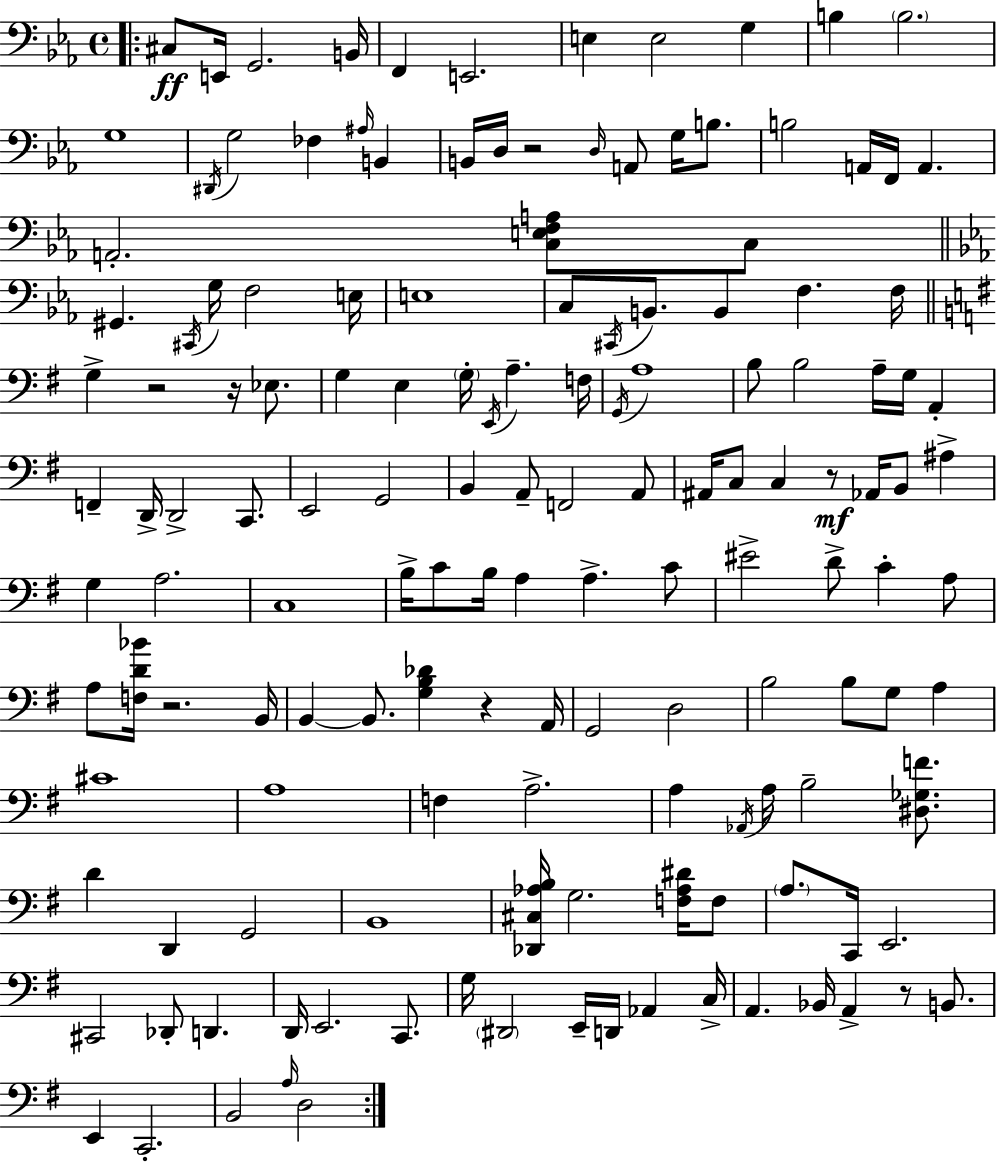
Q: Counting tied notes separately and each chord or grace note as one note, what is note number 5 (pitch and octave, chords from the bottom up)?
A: F2